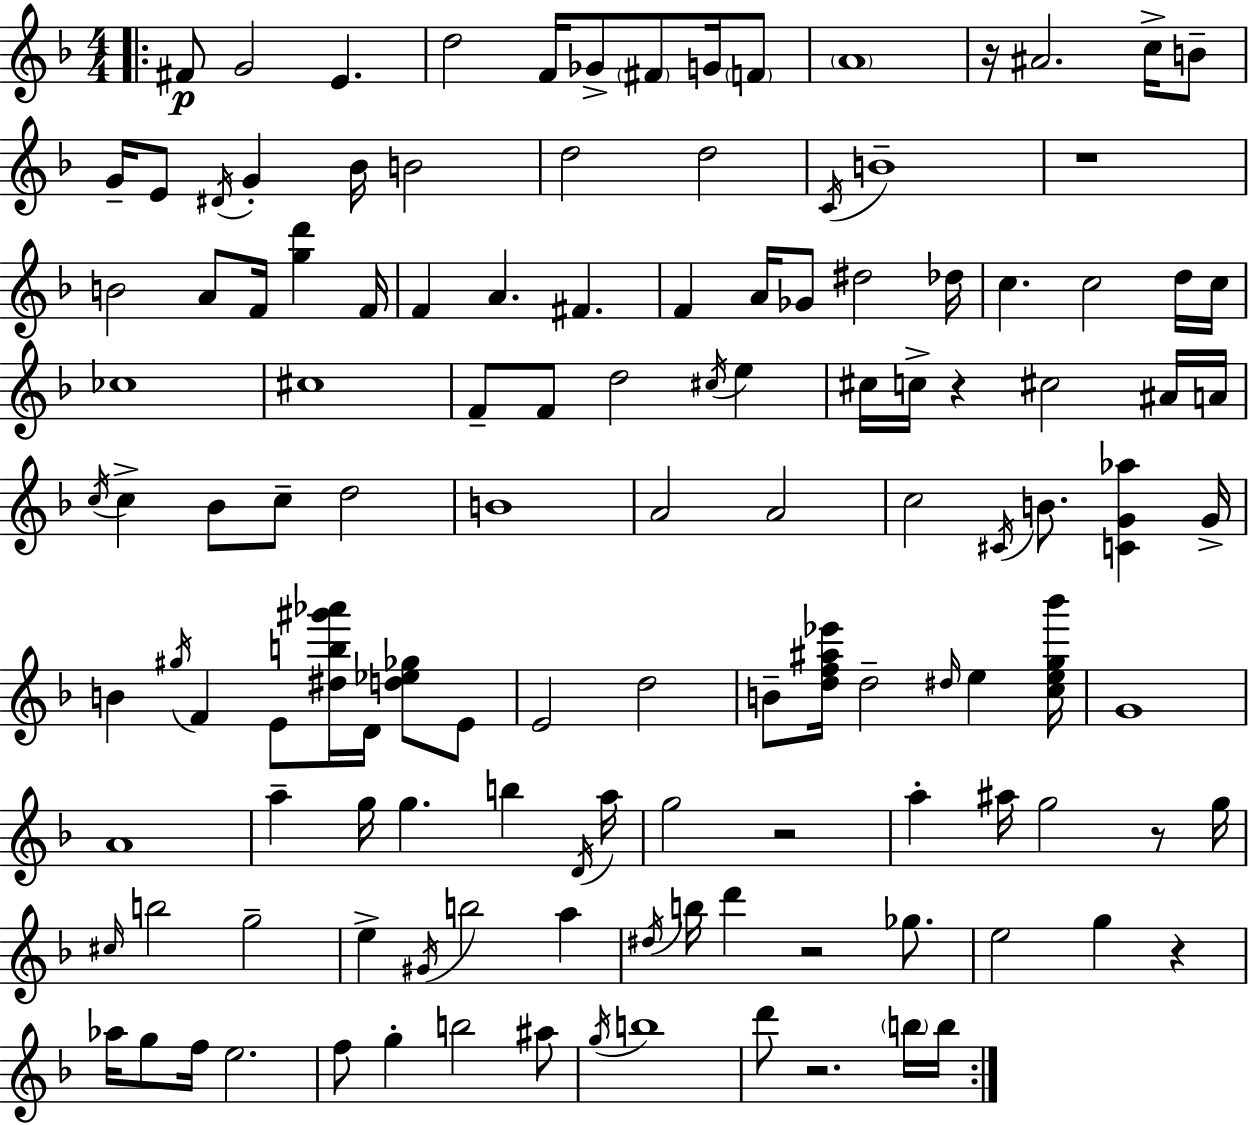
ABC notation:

X:1
T:
M:4/4
L:1/8
K:Dm
|: !p!^F G4 E3 | d4 F/2 !accent!_G ^F =G/2 =F | A8 | z/2 ^A6 !accent!c/2 !tenuto!=B |
!tenuto!G/2 E {/^D/2} .G2 B/2 =B4 | d4 d4 | {/C/2} !tenuto!=B8 | z8 |
=B4 A F/2 [gd']2 F/2 | F2 A3 ^F3 | F2 A/2 _G ^d4 _d/2 | c3 c4 d/2 c/2 |
_c8 | ^c8 | !tenuto!F F d4 {/^c/2} e2 | ^c/2 !accent!=c/2 z2 ^c4 ^A/2 =A/2 |
{/c/2} !accent!c2 B !tenuto!c d4 | =B8 | A4 A4 | c4 {/^C/2} =B3/2 [=CG_a]2 !accent!G/2 |
=B2 {/^g/2} F2 E [^d=b^g'_a']/2 =D/2 [=d_e_g] =E | E4 d4 | !tenuto!=B [df^a_e']/2 !tenuto!d4 {^d/2} =e2 [c=eg_b']/2 | G8 |
A8 | !tenuto!a2 g/2 g3 =b2 {/D/2} a/2 | g4 z4 | .a2 ^a/2 g4 z g/2 |
{^c/2} =b4 !tenuto!g4 | !accent!e2 {/^G/2} =b4 a2 | {/^d/2} =b/2 =d'2 z4 _g3/2 | e4 g2 z2 |
_a/2 g f/2 e6 | f .g2 =b4 ^a | {/g/2} =b8 | d' z6 =b/2 =b/2 :|